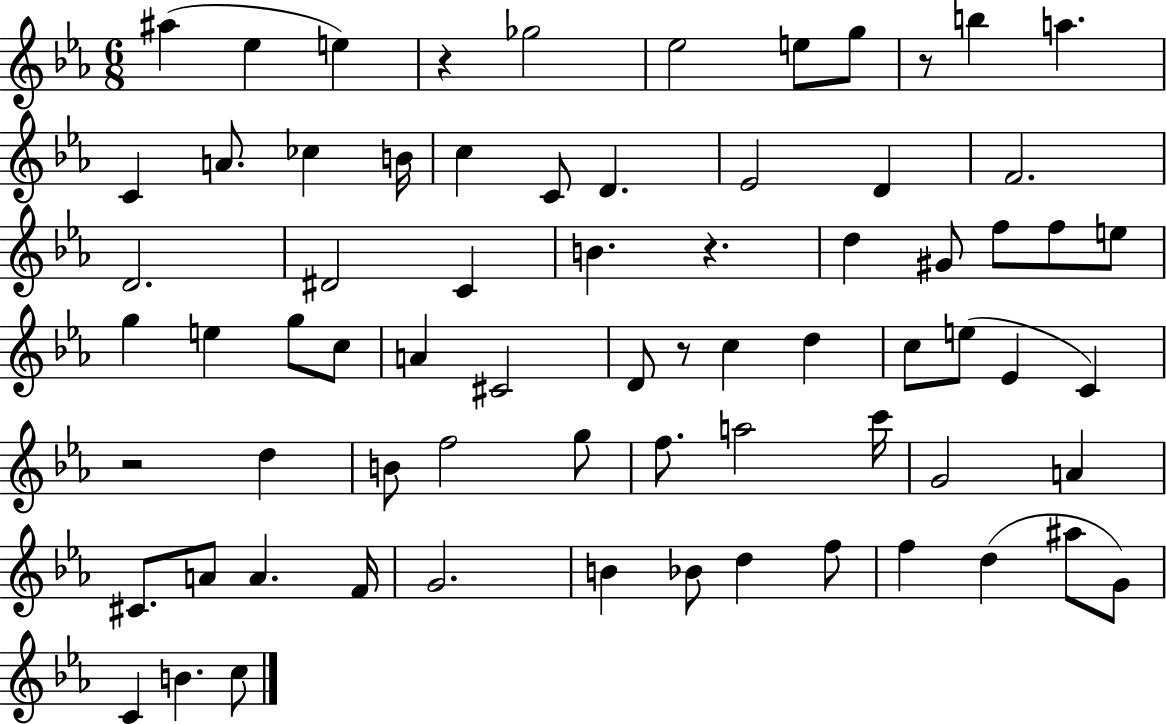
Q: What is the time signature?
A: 6/8